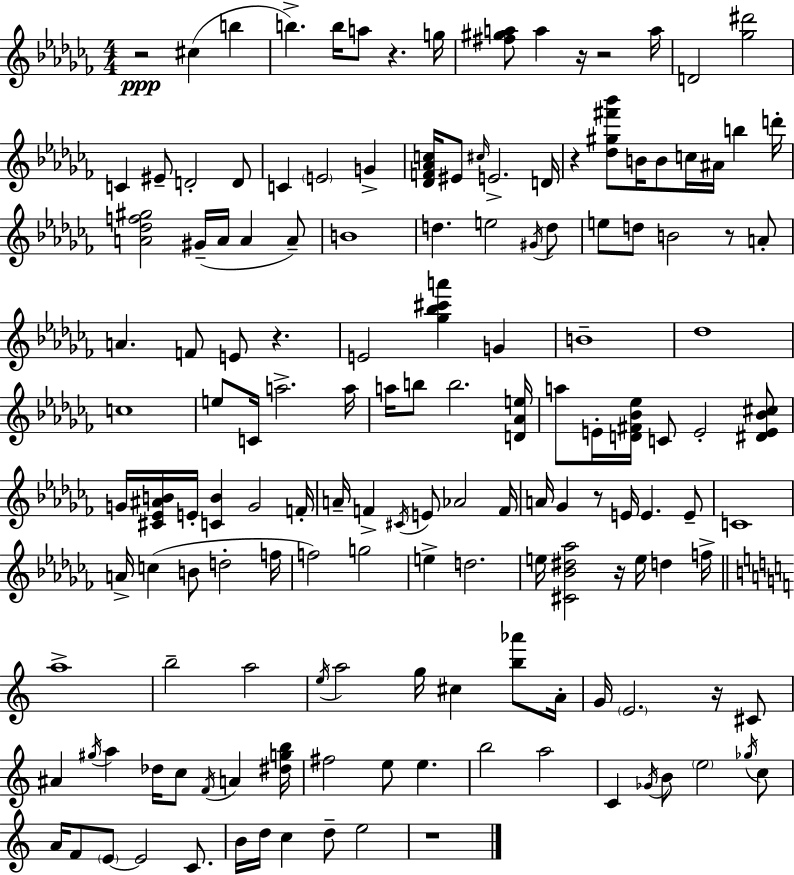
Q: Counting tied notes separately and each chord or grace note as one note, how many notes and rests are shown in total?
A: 151